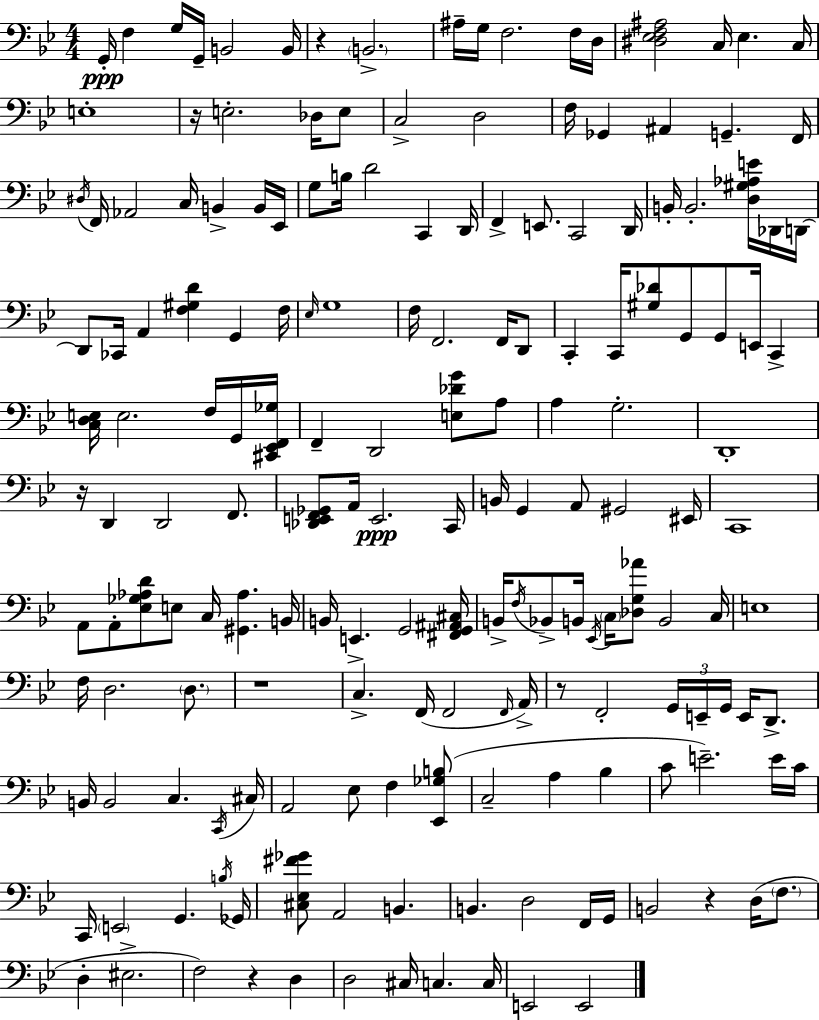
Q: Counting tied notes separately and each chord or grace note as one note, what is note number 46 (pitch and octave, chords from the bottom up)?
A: [D3,G#3,Ab3,E4]